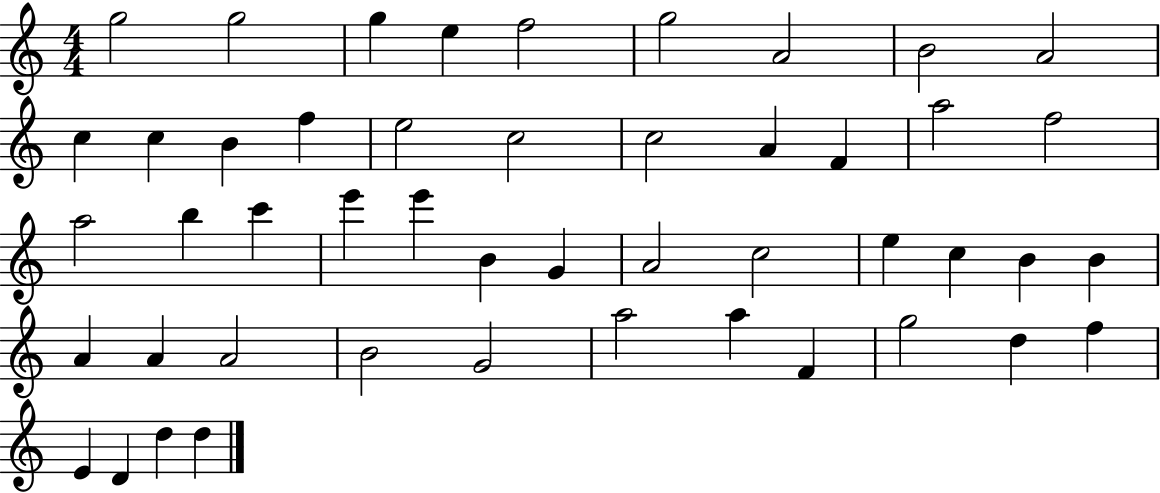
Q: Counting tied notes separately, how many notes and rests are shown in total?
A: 48